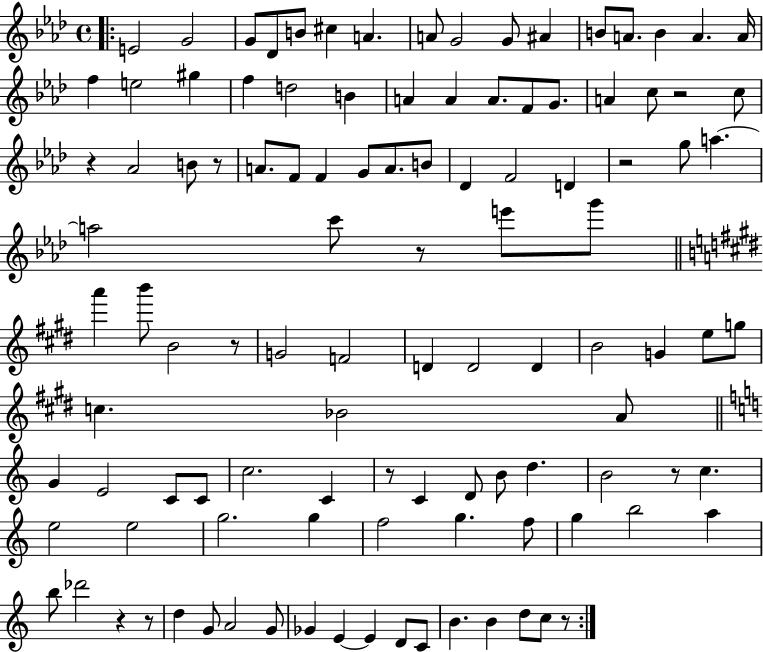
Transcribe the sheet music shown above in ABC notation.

X:1
T:
M:C
L:1/8
K:Ab
|: =E4 G4 | G D =B ^c2 =A3 | =A G4 G ^A2 | =B =A3/2 =B2 =A3 =A/2 |
f2 =e4 ^g2 | f2 =d4 =B2 | =A2 =A2 =A3/2 F G3/2 | =A2 c z4 c |
z2 A4 =B z | =A3/2 F F2 G =A3/2 =B | D2 F4 =D2 | z4 g =a3- |
=a4 c' z =e' g' ||
K:E
a'2 b' B4 z | =G4 =F4 | =D2 =D4 =D2 | B4 =G2 e =g |
=c3 _B4 A ||
K:Am
G2 E4 C C | c6 C2 | z C2 D B d3 | B4 z c3 |
e4 e4 | g6 g2 | f4 g3 f | g2 b4 a2 |
b _d'4 z2 z | d2 G A4 G | _G2 E2- E2 D C | B3 B2 d c z :|